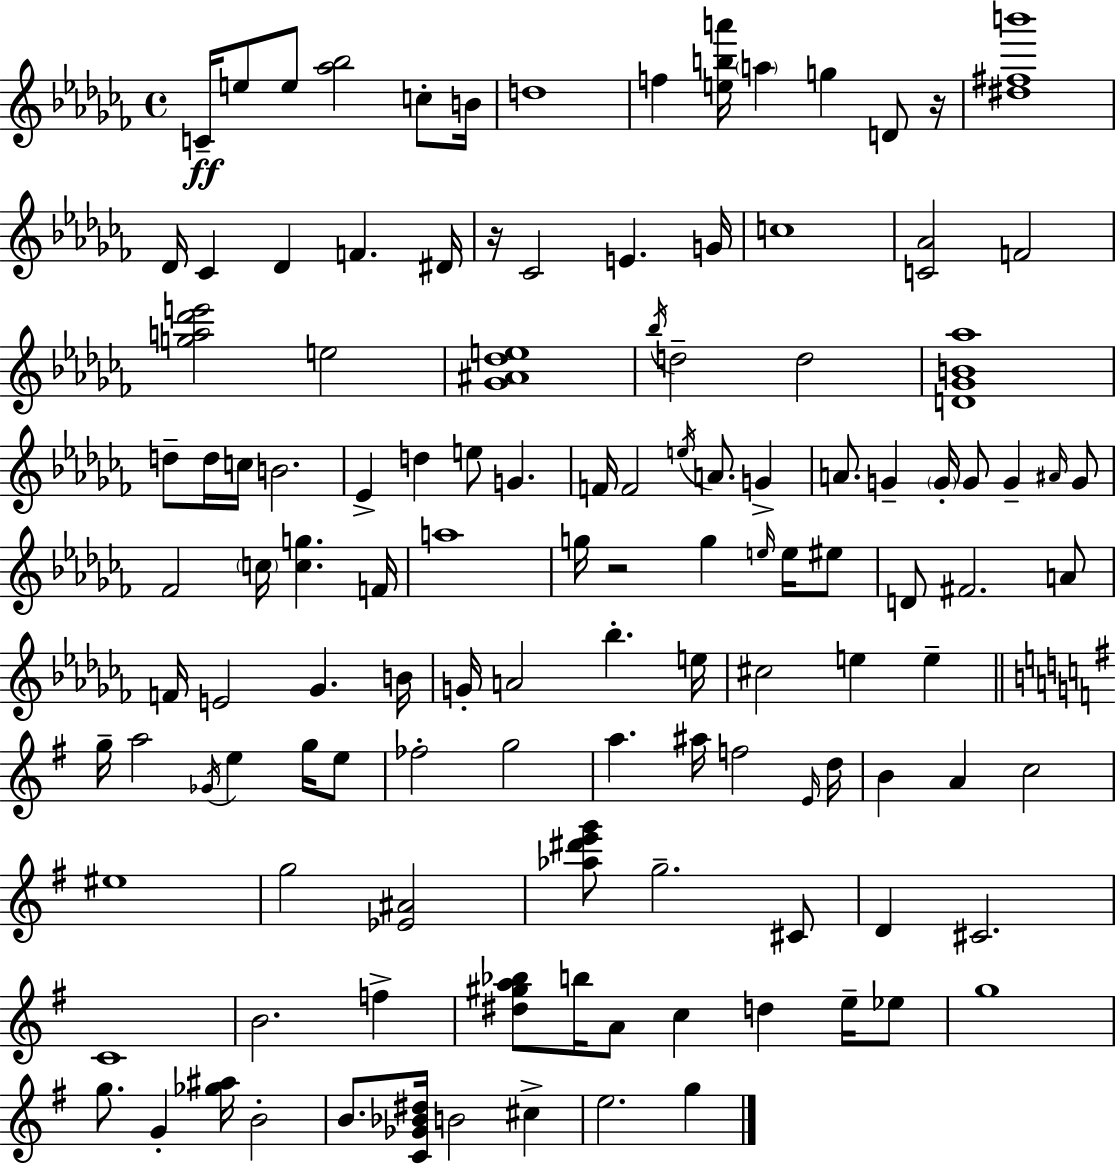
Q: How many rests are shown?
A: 3